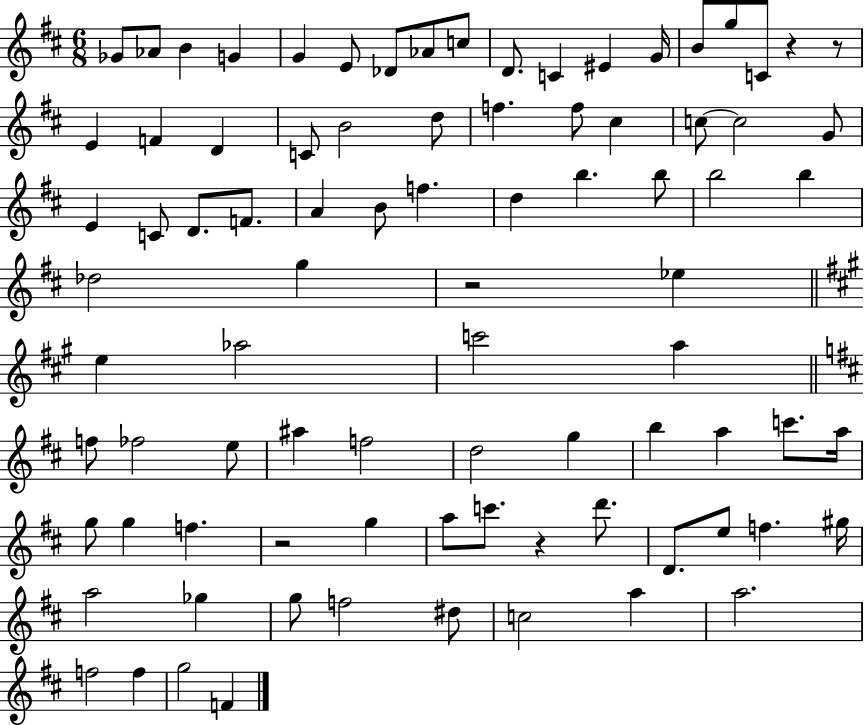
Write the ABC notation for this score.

X:1
T:
M:6/8
L:1/8
K:D
_G _A B2 =G2 | G2 E _D _A =c | D3/2 =C2 ^E2 G/2 | B g =C z2 z |
E2 =F2 D2 | =C B4 d | =f3 =f c2 | =c- =c4 G |
E2 =C D3/2 =F3/2 | A2 B =f3 | d2 b3 b | b4 b2 |
_d4 g2 | z4 _e2 ||
K:A
e2 _a4 | =c'4 a2 ||
K:D
=f _f4 e | ^a2 =f4 | d4 g2 | b2 a2 =c'3/2 a/2 |
g g2 =f3 | z4 g2 | a =c'3/2 z2 d'3/2 | D3/2 e =f3 ^g/2 |
a4 _g2 | g =f4 ^d | =c4 a2 | a6 |
=f4 =f2 | g4 =F2 |]